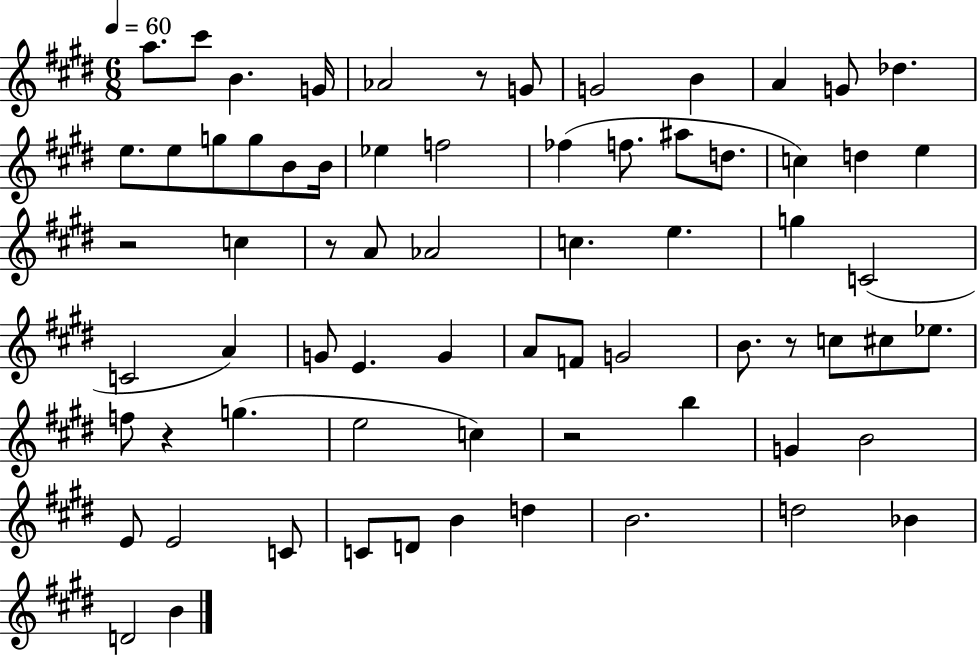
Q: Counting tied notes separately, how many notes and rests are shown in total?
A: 70